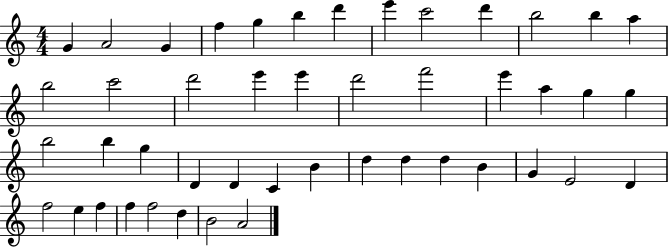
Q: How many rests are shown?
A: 0